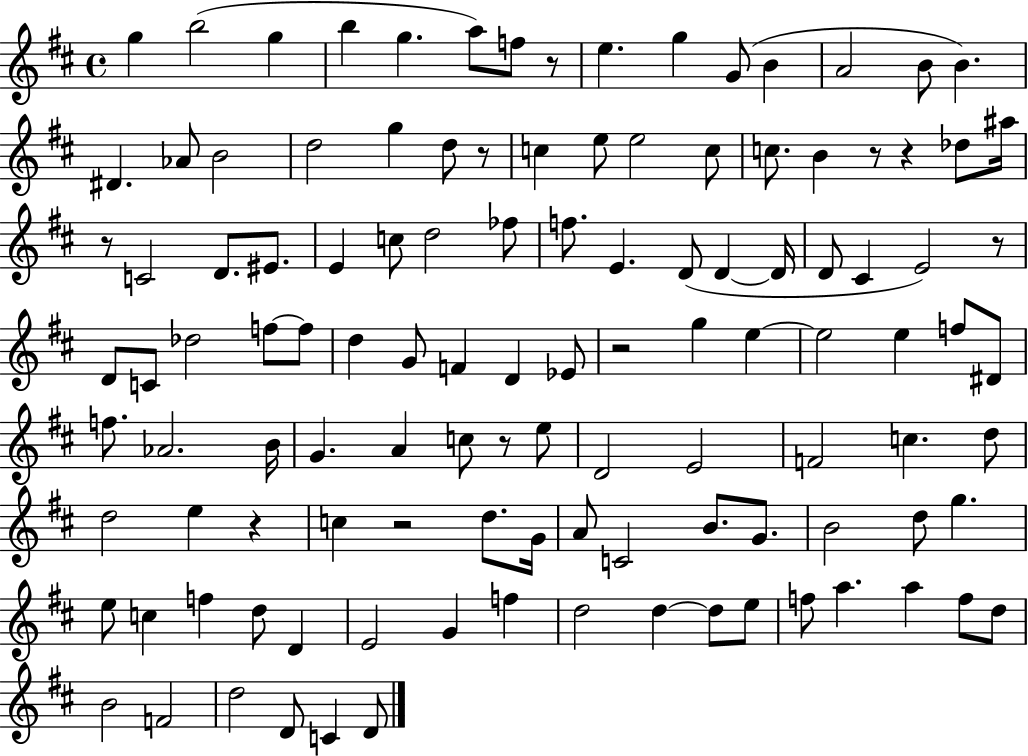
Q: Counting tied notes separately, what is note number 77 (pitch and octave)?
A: A4